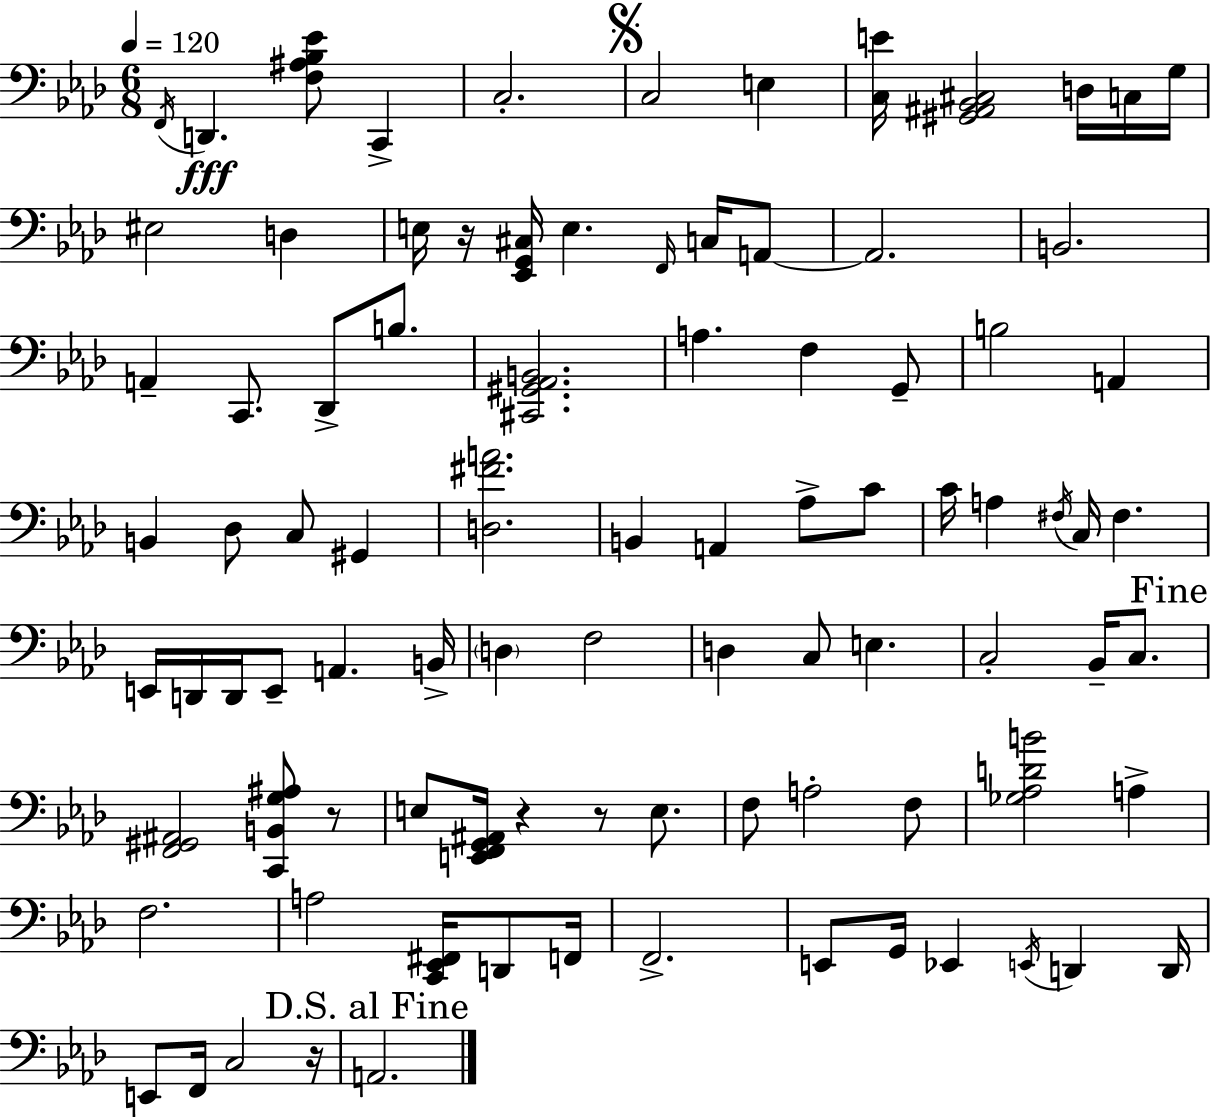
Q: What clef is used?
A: bass